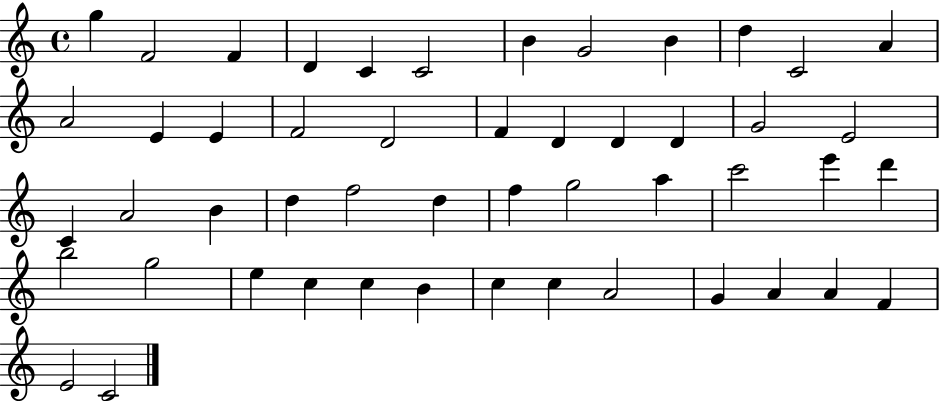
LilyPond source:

{
  \clef treble
  \time 4/4
  \defaultTimeSignature
  \key c \major
  g''4 f'2 f'4 | d'4 c'4 c'2 | b'4 g'2 b'4 | d''4 c'2 a'4 | \break a'2 e'4 e'4 | f'2 d'2 | f'4 d'4 d'4 d'4 | g'2 e'2 | \break c'4 a'2 b'4 | d''4 f''2 d''4 | f''4 g''2 a''4 | c'''2 e'''4 d'''4 | \break b''2 g''2 | e''4 c''4 c''4 b'4 | c''4 c''4 a'2 | g'4 a'4 a'4 f'4 | \break e'2 c'2 | \bar "|."
}